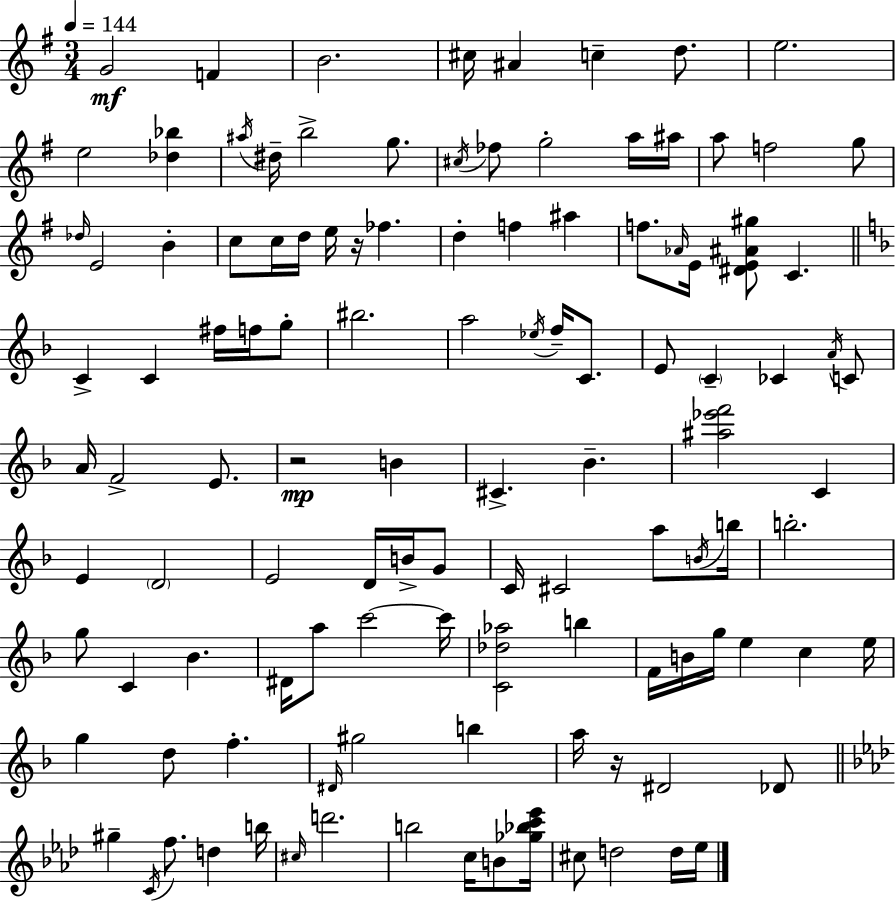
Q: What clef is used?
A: treble